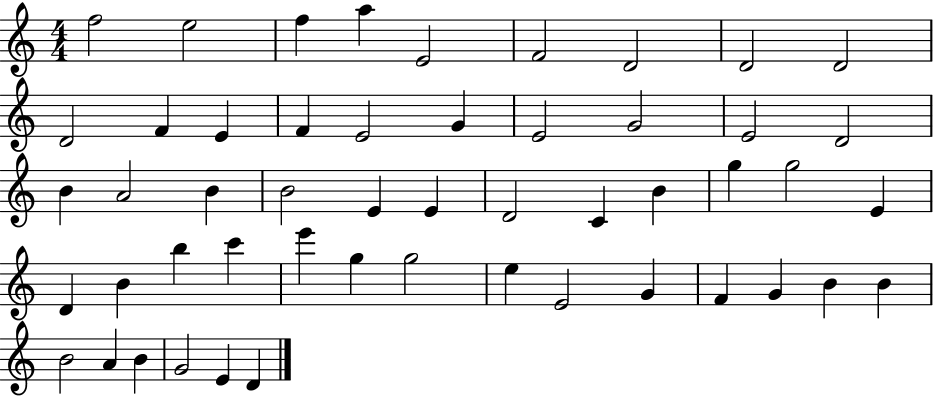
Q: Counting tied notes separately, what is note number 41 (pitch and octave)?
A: G4